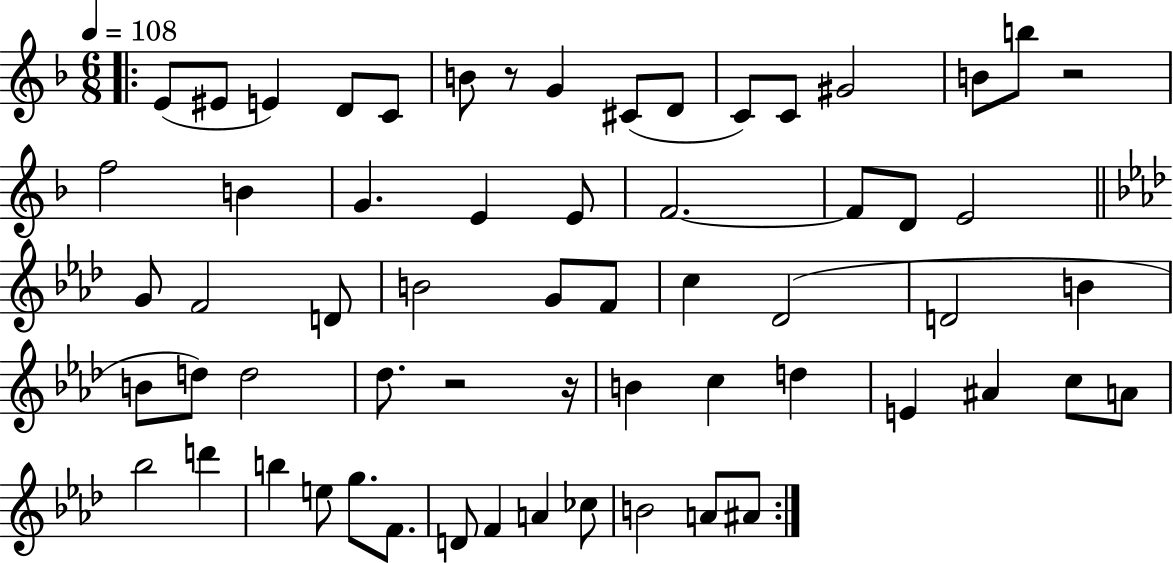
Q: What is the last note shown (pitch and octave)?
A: A#4